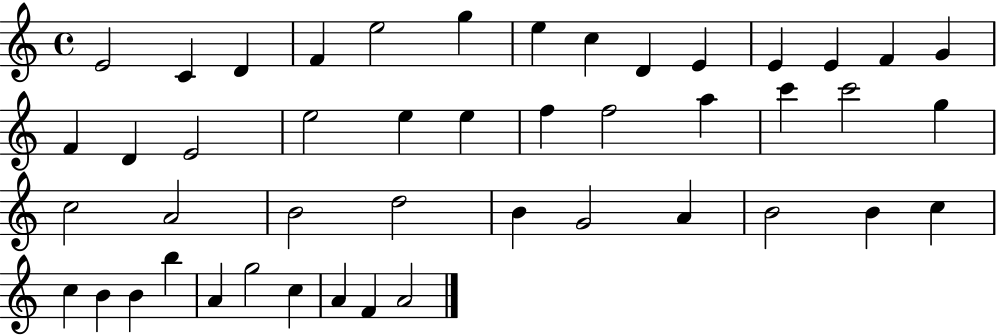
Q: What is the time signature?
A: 4/4